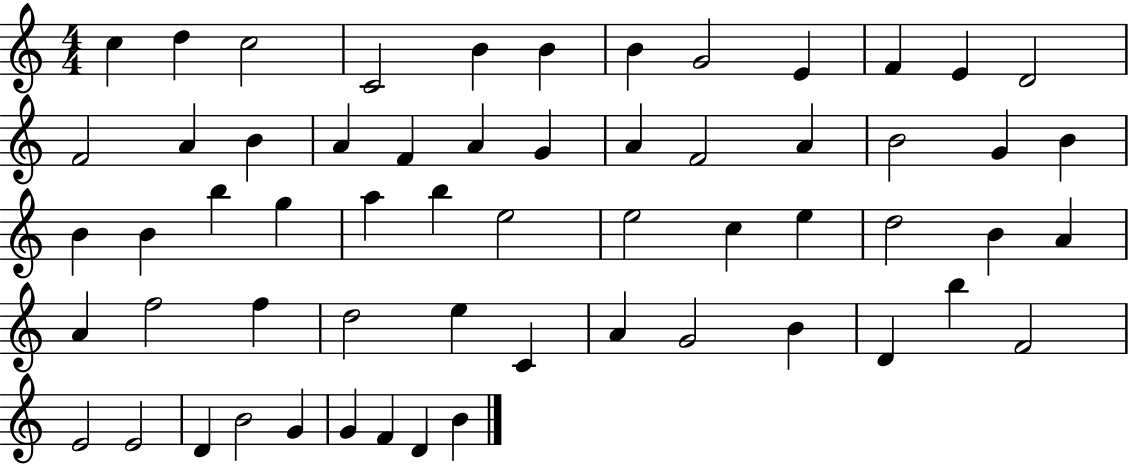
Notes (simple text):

C5/q D5/q C5/h C4/h B4/q B4/q B4/q G4/h E4/q F4/q E4/q D4/h F4/h A4/q B4/q A4/q F4/q A4/q G4/q A4/q F4/h A4/q B4/h G4/q B4/q B4/q B4/q B5/q G5/q A5/q B5/q E5/h E5/h C5/q E5/q D5/h B4/q A4/q A4/q F5/h F5/q D5/h E5/q C4/q A4/q G4/h B4/q D4/q B5/q F4/h E4/h E4/h D4/q B4/h G4/q G4/q F4/q D4/q B4/q